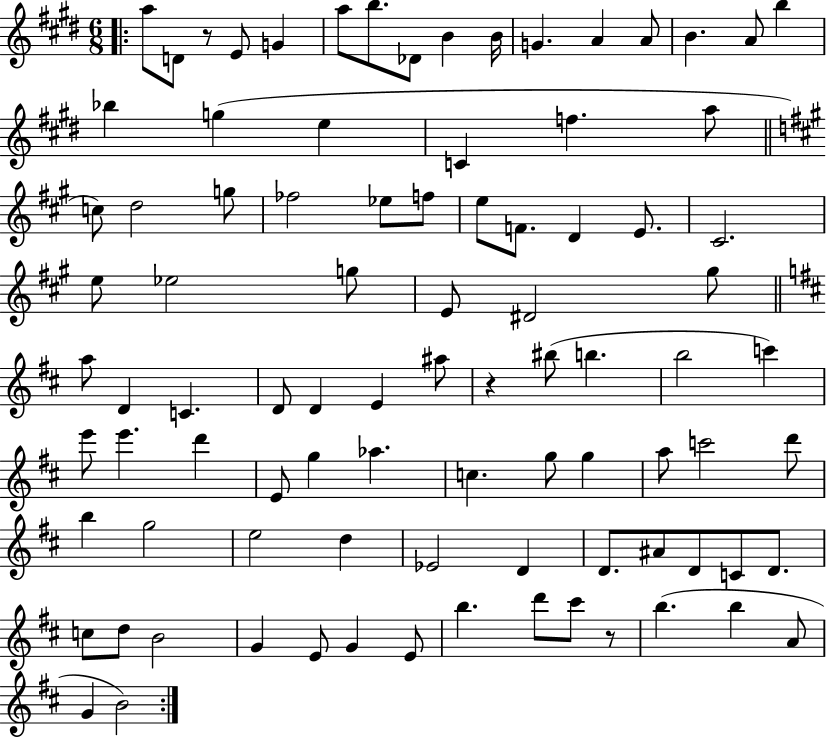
X:1
T:
M:6/8
L:1/8
K:E
|: a =D z E =G2 | a b3/2 _D B2 B/2 | =G3 A2 A | B3 A b2 |
_b2 (=g2 e2 | =C2 =f3 a ||
K:A
=c) d4 =g | _f4 _e =f | e =F3/2 D2 E3/2 | C6 |
e _e4 =g | E ^D4 g ||
K:D
a D2 =C3 | D D2 E2 ^a | z2 (^b =b3 | b4 =c'2) |
e' e'3 d'2 | E g2 _a3 | =c3 g g2 | a =c'4 d' |
b2 g4 | e4 d2 | _E4 D2 | D3/2 ^A D =C D3/2 |
=c d B4 | G2 E G2 E | b3 d' c' z | (b3 b2 A |
G2 B4) :|